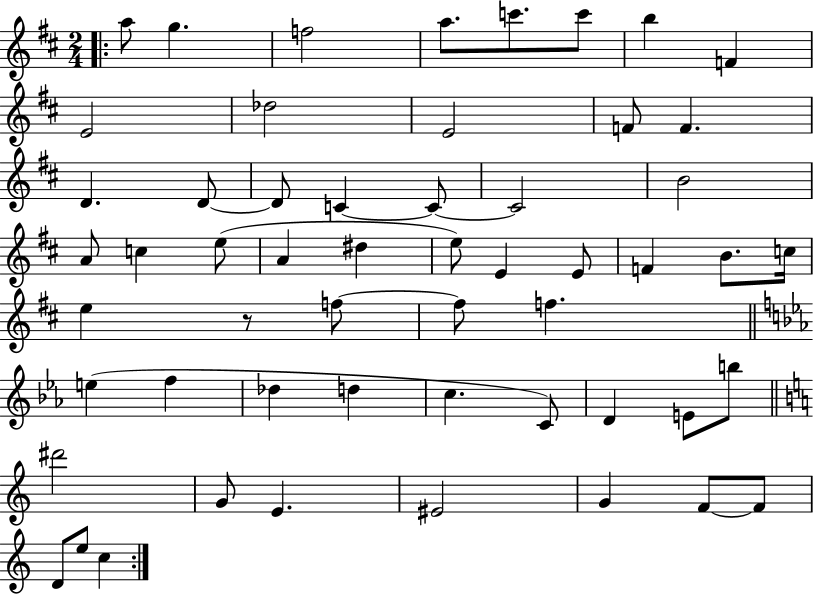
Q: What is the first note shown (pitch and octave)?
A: A5